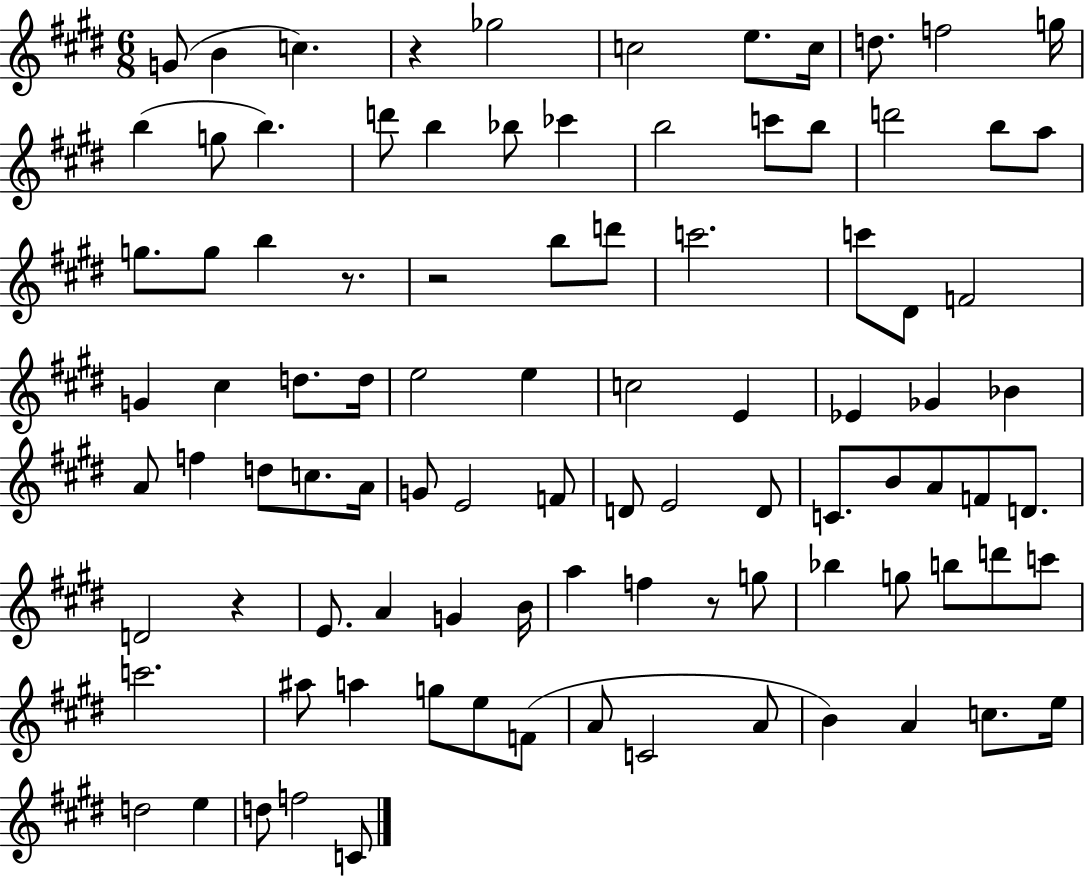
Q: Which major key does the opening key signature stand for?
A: E major